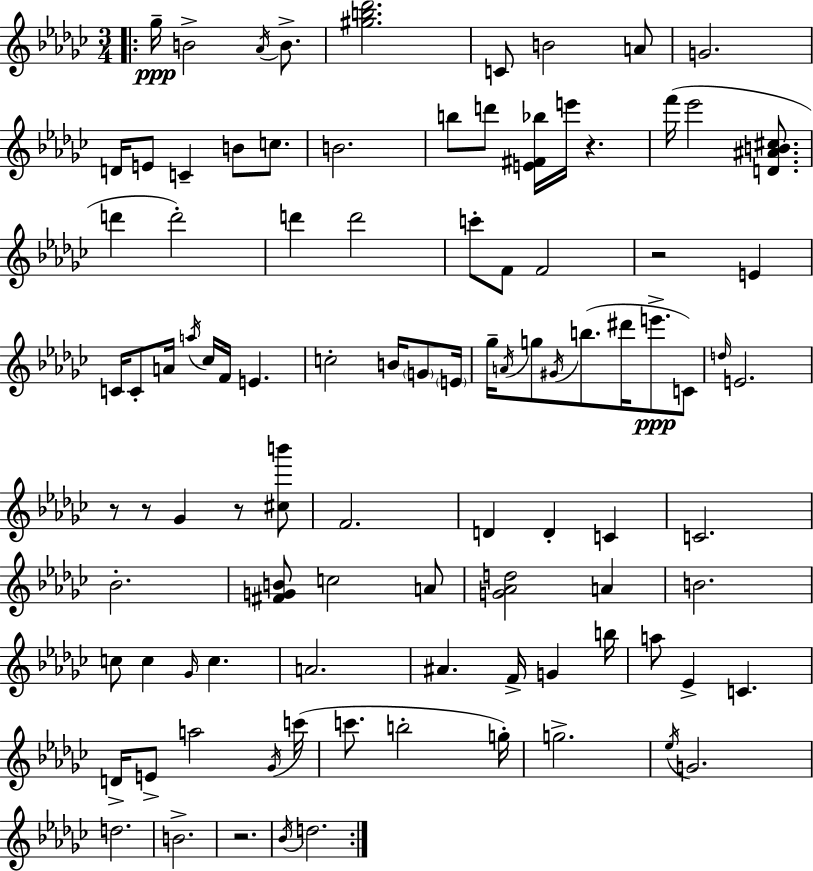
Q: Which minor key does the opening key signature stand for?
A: Eb minor